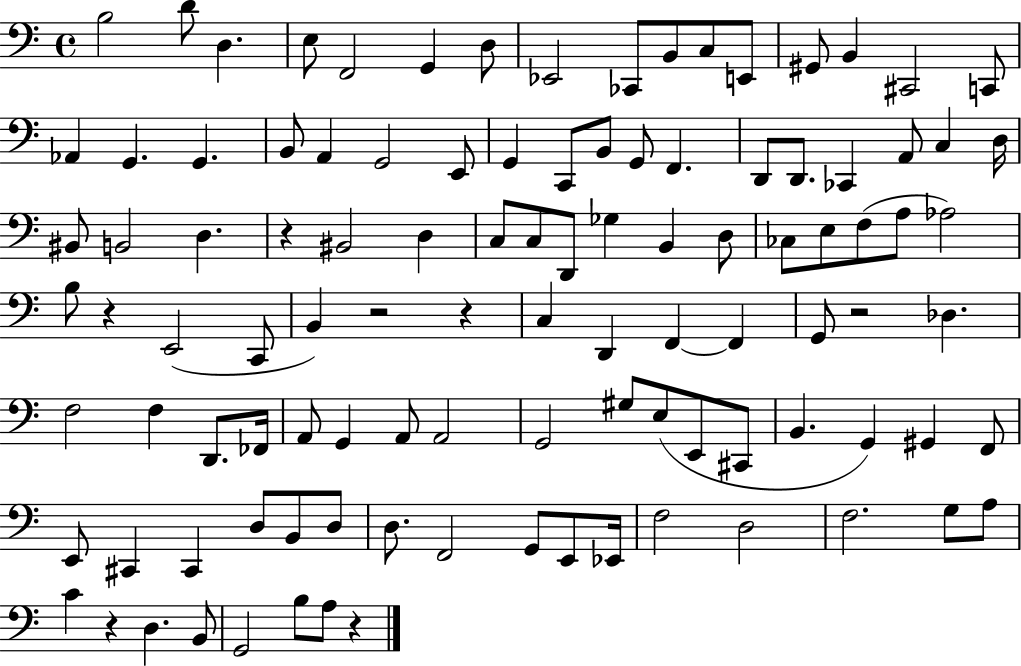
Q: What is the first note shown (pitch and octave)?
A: B3